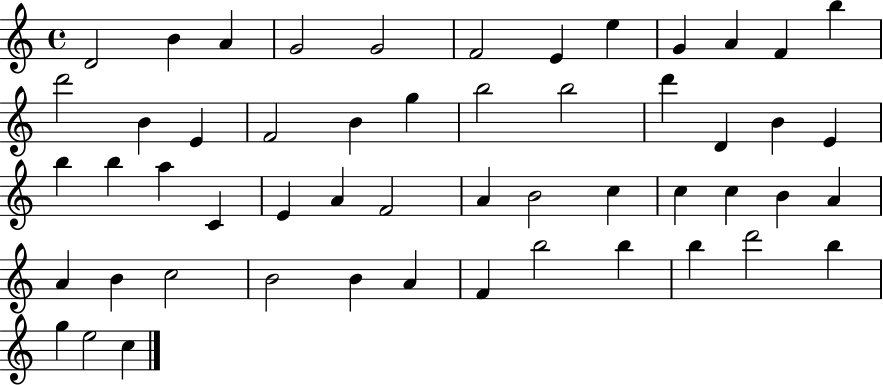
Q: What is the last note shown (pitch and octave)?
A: C5